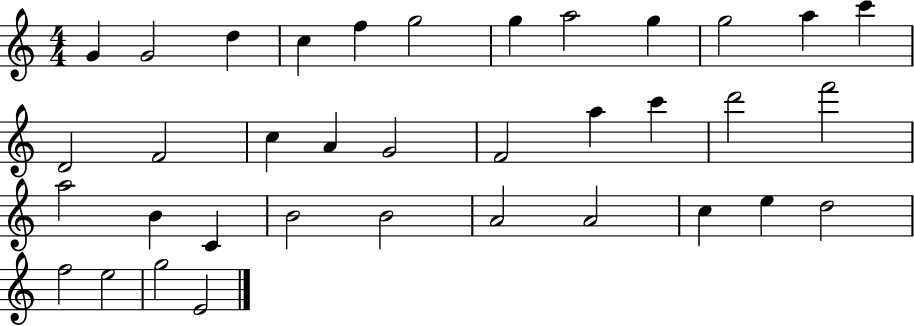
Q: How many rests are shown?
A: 0